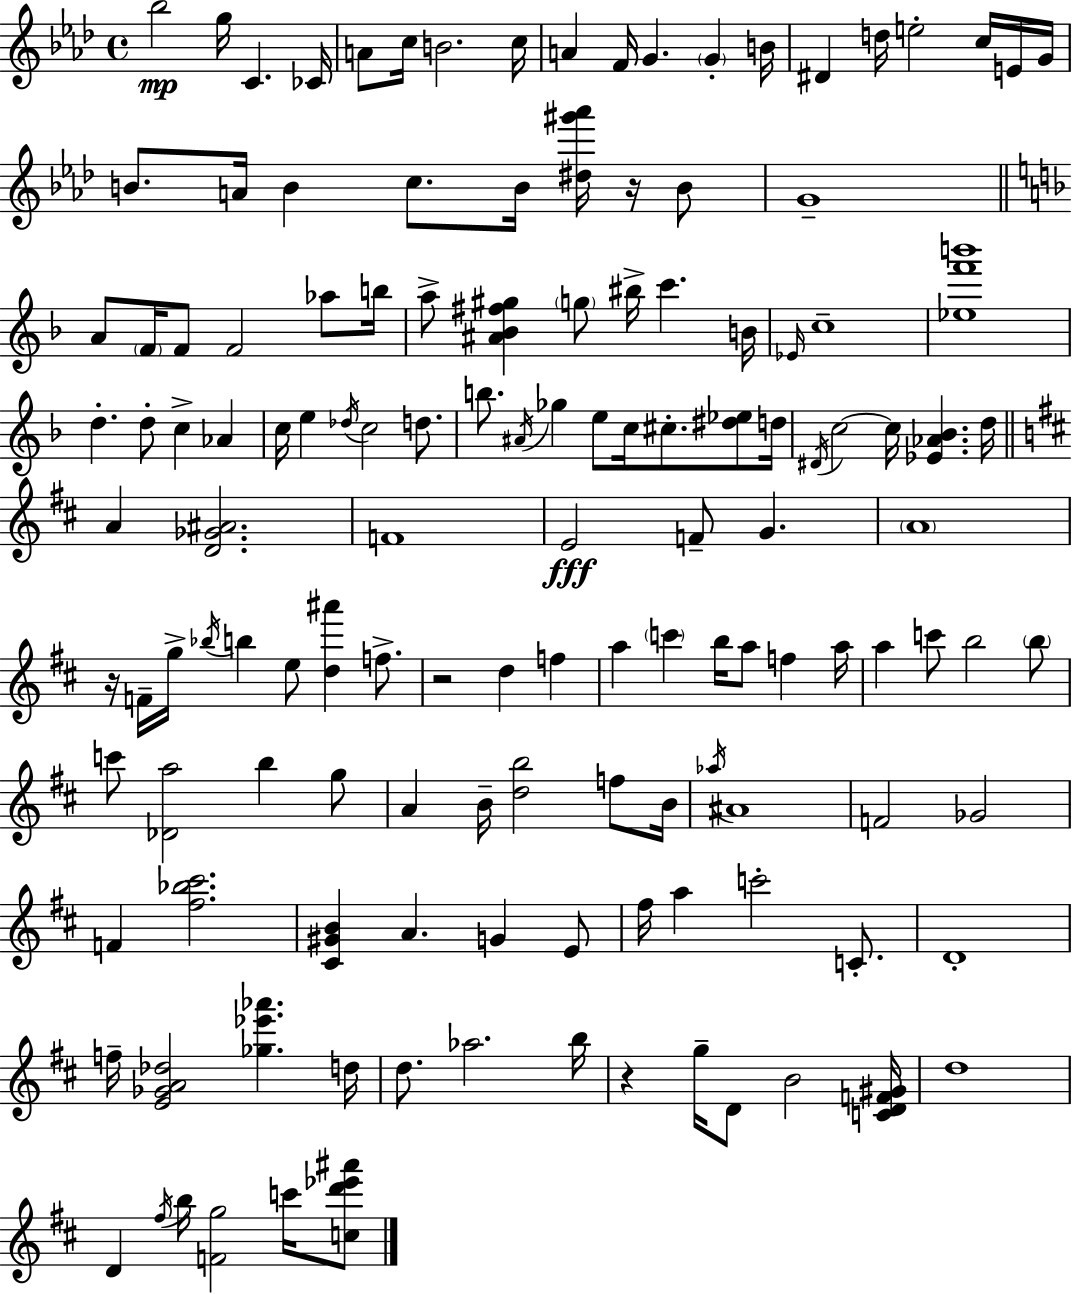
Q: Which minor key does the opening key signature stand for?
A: F minor